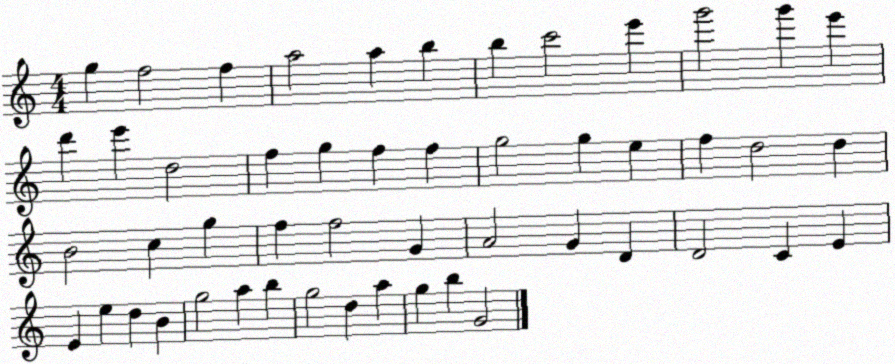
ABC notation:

X:1
T:
M:4/4
L:1/8
K:C
g2 f4 f2 | a4 a2 b2 | b2 c'4 e'2 | g'4 g'2 e'2 |
d'2 e'2 d4 | f2 g2 f2 f2 | g4 g2 e2 | f2 d4 d2 |
B4 c2 g2 | f2 f4 G2 | A4 G2 D2 | D4 C2 E2 |
E2 e2 d2 B2 | g4 a2 b2 | g4 d2 a2 | g2 b2 G4 |]